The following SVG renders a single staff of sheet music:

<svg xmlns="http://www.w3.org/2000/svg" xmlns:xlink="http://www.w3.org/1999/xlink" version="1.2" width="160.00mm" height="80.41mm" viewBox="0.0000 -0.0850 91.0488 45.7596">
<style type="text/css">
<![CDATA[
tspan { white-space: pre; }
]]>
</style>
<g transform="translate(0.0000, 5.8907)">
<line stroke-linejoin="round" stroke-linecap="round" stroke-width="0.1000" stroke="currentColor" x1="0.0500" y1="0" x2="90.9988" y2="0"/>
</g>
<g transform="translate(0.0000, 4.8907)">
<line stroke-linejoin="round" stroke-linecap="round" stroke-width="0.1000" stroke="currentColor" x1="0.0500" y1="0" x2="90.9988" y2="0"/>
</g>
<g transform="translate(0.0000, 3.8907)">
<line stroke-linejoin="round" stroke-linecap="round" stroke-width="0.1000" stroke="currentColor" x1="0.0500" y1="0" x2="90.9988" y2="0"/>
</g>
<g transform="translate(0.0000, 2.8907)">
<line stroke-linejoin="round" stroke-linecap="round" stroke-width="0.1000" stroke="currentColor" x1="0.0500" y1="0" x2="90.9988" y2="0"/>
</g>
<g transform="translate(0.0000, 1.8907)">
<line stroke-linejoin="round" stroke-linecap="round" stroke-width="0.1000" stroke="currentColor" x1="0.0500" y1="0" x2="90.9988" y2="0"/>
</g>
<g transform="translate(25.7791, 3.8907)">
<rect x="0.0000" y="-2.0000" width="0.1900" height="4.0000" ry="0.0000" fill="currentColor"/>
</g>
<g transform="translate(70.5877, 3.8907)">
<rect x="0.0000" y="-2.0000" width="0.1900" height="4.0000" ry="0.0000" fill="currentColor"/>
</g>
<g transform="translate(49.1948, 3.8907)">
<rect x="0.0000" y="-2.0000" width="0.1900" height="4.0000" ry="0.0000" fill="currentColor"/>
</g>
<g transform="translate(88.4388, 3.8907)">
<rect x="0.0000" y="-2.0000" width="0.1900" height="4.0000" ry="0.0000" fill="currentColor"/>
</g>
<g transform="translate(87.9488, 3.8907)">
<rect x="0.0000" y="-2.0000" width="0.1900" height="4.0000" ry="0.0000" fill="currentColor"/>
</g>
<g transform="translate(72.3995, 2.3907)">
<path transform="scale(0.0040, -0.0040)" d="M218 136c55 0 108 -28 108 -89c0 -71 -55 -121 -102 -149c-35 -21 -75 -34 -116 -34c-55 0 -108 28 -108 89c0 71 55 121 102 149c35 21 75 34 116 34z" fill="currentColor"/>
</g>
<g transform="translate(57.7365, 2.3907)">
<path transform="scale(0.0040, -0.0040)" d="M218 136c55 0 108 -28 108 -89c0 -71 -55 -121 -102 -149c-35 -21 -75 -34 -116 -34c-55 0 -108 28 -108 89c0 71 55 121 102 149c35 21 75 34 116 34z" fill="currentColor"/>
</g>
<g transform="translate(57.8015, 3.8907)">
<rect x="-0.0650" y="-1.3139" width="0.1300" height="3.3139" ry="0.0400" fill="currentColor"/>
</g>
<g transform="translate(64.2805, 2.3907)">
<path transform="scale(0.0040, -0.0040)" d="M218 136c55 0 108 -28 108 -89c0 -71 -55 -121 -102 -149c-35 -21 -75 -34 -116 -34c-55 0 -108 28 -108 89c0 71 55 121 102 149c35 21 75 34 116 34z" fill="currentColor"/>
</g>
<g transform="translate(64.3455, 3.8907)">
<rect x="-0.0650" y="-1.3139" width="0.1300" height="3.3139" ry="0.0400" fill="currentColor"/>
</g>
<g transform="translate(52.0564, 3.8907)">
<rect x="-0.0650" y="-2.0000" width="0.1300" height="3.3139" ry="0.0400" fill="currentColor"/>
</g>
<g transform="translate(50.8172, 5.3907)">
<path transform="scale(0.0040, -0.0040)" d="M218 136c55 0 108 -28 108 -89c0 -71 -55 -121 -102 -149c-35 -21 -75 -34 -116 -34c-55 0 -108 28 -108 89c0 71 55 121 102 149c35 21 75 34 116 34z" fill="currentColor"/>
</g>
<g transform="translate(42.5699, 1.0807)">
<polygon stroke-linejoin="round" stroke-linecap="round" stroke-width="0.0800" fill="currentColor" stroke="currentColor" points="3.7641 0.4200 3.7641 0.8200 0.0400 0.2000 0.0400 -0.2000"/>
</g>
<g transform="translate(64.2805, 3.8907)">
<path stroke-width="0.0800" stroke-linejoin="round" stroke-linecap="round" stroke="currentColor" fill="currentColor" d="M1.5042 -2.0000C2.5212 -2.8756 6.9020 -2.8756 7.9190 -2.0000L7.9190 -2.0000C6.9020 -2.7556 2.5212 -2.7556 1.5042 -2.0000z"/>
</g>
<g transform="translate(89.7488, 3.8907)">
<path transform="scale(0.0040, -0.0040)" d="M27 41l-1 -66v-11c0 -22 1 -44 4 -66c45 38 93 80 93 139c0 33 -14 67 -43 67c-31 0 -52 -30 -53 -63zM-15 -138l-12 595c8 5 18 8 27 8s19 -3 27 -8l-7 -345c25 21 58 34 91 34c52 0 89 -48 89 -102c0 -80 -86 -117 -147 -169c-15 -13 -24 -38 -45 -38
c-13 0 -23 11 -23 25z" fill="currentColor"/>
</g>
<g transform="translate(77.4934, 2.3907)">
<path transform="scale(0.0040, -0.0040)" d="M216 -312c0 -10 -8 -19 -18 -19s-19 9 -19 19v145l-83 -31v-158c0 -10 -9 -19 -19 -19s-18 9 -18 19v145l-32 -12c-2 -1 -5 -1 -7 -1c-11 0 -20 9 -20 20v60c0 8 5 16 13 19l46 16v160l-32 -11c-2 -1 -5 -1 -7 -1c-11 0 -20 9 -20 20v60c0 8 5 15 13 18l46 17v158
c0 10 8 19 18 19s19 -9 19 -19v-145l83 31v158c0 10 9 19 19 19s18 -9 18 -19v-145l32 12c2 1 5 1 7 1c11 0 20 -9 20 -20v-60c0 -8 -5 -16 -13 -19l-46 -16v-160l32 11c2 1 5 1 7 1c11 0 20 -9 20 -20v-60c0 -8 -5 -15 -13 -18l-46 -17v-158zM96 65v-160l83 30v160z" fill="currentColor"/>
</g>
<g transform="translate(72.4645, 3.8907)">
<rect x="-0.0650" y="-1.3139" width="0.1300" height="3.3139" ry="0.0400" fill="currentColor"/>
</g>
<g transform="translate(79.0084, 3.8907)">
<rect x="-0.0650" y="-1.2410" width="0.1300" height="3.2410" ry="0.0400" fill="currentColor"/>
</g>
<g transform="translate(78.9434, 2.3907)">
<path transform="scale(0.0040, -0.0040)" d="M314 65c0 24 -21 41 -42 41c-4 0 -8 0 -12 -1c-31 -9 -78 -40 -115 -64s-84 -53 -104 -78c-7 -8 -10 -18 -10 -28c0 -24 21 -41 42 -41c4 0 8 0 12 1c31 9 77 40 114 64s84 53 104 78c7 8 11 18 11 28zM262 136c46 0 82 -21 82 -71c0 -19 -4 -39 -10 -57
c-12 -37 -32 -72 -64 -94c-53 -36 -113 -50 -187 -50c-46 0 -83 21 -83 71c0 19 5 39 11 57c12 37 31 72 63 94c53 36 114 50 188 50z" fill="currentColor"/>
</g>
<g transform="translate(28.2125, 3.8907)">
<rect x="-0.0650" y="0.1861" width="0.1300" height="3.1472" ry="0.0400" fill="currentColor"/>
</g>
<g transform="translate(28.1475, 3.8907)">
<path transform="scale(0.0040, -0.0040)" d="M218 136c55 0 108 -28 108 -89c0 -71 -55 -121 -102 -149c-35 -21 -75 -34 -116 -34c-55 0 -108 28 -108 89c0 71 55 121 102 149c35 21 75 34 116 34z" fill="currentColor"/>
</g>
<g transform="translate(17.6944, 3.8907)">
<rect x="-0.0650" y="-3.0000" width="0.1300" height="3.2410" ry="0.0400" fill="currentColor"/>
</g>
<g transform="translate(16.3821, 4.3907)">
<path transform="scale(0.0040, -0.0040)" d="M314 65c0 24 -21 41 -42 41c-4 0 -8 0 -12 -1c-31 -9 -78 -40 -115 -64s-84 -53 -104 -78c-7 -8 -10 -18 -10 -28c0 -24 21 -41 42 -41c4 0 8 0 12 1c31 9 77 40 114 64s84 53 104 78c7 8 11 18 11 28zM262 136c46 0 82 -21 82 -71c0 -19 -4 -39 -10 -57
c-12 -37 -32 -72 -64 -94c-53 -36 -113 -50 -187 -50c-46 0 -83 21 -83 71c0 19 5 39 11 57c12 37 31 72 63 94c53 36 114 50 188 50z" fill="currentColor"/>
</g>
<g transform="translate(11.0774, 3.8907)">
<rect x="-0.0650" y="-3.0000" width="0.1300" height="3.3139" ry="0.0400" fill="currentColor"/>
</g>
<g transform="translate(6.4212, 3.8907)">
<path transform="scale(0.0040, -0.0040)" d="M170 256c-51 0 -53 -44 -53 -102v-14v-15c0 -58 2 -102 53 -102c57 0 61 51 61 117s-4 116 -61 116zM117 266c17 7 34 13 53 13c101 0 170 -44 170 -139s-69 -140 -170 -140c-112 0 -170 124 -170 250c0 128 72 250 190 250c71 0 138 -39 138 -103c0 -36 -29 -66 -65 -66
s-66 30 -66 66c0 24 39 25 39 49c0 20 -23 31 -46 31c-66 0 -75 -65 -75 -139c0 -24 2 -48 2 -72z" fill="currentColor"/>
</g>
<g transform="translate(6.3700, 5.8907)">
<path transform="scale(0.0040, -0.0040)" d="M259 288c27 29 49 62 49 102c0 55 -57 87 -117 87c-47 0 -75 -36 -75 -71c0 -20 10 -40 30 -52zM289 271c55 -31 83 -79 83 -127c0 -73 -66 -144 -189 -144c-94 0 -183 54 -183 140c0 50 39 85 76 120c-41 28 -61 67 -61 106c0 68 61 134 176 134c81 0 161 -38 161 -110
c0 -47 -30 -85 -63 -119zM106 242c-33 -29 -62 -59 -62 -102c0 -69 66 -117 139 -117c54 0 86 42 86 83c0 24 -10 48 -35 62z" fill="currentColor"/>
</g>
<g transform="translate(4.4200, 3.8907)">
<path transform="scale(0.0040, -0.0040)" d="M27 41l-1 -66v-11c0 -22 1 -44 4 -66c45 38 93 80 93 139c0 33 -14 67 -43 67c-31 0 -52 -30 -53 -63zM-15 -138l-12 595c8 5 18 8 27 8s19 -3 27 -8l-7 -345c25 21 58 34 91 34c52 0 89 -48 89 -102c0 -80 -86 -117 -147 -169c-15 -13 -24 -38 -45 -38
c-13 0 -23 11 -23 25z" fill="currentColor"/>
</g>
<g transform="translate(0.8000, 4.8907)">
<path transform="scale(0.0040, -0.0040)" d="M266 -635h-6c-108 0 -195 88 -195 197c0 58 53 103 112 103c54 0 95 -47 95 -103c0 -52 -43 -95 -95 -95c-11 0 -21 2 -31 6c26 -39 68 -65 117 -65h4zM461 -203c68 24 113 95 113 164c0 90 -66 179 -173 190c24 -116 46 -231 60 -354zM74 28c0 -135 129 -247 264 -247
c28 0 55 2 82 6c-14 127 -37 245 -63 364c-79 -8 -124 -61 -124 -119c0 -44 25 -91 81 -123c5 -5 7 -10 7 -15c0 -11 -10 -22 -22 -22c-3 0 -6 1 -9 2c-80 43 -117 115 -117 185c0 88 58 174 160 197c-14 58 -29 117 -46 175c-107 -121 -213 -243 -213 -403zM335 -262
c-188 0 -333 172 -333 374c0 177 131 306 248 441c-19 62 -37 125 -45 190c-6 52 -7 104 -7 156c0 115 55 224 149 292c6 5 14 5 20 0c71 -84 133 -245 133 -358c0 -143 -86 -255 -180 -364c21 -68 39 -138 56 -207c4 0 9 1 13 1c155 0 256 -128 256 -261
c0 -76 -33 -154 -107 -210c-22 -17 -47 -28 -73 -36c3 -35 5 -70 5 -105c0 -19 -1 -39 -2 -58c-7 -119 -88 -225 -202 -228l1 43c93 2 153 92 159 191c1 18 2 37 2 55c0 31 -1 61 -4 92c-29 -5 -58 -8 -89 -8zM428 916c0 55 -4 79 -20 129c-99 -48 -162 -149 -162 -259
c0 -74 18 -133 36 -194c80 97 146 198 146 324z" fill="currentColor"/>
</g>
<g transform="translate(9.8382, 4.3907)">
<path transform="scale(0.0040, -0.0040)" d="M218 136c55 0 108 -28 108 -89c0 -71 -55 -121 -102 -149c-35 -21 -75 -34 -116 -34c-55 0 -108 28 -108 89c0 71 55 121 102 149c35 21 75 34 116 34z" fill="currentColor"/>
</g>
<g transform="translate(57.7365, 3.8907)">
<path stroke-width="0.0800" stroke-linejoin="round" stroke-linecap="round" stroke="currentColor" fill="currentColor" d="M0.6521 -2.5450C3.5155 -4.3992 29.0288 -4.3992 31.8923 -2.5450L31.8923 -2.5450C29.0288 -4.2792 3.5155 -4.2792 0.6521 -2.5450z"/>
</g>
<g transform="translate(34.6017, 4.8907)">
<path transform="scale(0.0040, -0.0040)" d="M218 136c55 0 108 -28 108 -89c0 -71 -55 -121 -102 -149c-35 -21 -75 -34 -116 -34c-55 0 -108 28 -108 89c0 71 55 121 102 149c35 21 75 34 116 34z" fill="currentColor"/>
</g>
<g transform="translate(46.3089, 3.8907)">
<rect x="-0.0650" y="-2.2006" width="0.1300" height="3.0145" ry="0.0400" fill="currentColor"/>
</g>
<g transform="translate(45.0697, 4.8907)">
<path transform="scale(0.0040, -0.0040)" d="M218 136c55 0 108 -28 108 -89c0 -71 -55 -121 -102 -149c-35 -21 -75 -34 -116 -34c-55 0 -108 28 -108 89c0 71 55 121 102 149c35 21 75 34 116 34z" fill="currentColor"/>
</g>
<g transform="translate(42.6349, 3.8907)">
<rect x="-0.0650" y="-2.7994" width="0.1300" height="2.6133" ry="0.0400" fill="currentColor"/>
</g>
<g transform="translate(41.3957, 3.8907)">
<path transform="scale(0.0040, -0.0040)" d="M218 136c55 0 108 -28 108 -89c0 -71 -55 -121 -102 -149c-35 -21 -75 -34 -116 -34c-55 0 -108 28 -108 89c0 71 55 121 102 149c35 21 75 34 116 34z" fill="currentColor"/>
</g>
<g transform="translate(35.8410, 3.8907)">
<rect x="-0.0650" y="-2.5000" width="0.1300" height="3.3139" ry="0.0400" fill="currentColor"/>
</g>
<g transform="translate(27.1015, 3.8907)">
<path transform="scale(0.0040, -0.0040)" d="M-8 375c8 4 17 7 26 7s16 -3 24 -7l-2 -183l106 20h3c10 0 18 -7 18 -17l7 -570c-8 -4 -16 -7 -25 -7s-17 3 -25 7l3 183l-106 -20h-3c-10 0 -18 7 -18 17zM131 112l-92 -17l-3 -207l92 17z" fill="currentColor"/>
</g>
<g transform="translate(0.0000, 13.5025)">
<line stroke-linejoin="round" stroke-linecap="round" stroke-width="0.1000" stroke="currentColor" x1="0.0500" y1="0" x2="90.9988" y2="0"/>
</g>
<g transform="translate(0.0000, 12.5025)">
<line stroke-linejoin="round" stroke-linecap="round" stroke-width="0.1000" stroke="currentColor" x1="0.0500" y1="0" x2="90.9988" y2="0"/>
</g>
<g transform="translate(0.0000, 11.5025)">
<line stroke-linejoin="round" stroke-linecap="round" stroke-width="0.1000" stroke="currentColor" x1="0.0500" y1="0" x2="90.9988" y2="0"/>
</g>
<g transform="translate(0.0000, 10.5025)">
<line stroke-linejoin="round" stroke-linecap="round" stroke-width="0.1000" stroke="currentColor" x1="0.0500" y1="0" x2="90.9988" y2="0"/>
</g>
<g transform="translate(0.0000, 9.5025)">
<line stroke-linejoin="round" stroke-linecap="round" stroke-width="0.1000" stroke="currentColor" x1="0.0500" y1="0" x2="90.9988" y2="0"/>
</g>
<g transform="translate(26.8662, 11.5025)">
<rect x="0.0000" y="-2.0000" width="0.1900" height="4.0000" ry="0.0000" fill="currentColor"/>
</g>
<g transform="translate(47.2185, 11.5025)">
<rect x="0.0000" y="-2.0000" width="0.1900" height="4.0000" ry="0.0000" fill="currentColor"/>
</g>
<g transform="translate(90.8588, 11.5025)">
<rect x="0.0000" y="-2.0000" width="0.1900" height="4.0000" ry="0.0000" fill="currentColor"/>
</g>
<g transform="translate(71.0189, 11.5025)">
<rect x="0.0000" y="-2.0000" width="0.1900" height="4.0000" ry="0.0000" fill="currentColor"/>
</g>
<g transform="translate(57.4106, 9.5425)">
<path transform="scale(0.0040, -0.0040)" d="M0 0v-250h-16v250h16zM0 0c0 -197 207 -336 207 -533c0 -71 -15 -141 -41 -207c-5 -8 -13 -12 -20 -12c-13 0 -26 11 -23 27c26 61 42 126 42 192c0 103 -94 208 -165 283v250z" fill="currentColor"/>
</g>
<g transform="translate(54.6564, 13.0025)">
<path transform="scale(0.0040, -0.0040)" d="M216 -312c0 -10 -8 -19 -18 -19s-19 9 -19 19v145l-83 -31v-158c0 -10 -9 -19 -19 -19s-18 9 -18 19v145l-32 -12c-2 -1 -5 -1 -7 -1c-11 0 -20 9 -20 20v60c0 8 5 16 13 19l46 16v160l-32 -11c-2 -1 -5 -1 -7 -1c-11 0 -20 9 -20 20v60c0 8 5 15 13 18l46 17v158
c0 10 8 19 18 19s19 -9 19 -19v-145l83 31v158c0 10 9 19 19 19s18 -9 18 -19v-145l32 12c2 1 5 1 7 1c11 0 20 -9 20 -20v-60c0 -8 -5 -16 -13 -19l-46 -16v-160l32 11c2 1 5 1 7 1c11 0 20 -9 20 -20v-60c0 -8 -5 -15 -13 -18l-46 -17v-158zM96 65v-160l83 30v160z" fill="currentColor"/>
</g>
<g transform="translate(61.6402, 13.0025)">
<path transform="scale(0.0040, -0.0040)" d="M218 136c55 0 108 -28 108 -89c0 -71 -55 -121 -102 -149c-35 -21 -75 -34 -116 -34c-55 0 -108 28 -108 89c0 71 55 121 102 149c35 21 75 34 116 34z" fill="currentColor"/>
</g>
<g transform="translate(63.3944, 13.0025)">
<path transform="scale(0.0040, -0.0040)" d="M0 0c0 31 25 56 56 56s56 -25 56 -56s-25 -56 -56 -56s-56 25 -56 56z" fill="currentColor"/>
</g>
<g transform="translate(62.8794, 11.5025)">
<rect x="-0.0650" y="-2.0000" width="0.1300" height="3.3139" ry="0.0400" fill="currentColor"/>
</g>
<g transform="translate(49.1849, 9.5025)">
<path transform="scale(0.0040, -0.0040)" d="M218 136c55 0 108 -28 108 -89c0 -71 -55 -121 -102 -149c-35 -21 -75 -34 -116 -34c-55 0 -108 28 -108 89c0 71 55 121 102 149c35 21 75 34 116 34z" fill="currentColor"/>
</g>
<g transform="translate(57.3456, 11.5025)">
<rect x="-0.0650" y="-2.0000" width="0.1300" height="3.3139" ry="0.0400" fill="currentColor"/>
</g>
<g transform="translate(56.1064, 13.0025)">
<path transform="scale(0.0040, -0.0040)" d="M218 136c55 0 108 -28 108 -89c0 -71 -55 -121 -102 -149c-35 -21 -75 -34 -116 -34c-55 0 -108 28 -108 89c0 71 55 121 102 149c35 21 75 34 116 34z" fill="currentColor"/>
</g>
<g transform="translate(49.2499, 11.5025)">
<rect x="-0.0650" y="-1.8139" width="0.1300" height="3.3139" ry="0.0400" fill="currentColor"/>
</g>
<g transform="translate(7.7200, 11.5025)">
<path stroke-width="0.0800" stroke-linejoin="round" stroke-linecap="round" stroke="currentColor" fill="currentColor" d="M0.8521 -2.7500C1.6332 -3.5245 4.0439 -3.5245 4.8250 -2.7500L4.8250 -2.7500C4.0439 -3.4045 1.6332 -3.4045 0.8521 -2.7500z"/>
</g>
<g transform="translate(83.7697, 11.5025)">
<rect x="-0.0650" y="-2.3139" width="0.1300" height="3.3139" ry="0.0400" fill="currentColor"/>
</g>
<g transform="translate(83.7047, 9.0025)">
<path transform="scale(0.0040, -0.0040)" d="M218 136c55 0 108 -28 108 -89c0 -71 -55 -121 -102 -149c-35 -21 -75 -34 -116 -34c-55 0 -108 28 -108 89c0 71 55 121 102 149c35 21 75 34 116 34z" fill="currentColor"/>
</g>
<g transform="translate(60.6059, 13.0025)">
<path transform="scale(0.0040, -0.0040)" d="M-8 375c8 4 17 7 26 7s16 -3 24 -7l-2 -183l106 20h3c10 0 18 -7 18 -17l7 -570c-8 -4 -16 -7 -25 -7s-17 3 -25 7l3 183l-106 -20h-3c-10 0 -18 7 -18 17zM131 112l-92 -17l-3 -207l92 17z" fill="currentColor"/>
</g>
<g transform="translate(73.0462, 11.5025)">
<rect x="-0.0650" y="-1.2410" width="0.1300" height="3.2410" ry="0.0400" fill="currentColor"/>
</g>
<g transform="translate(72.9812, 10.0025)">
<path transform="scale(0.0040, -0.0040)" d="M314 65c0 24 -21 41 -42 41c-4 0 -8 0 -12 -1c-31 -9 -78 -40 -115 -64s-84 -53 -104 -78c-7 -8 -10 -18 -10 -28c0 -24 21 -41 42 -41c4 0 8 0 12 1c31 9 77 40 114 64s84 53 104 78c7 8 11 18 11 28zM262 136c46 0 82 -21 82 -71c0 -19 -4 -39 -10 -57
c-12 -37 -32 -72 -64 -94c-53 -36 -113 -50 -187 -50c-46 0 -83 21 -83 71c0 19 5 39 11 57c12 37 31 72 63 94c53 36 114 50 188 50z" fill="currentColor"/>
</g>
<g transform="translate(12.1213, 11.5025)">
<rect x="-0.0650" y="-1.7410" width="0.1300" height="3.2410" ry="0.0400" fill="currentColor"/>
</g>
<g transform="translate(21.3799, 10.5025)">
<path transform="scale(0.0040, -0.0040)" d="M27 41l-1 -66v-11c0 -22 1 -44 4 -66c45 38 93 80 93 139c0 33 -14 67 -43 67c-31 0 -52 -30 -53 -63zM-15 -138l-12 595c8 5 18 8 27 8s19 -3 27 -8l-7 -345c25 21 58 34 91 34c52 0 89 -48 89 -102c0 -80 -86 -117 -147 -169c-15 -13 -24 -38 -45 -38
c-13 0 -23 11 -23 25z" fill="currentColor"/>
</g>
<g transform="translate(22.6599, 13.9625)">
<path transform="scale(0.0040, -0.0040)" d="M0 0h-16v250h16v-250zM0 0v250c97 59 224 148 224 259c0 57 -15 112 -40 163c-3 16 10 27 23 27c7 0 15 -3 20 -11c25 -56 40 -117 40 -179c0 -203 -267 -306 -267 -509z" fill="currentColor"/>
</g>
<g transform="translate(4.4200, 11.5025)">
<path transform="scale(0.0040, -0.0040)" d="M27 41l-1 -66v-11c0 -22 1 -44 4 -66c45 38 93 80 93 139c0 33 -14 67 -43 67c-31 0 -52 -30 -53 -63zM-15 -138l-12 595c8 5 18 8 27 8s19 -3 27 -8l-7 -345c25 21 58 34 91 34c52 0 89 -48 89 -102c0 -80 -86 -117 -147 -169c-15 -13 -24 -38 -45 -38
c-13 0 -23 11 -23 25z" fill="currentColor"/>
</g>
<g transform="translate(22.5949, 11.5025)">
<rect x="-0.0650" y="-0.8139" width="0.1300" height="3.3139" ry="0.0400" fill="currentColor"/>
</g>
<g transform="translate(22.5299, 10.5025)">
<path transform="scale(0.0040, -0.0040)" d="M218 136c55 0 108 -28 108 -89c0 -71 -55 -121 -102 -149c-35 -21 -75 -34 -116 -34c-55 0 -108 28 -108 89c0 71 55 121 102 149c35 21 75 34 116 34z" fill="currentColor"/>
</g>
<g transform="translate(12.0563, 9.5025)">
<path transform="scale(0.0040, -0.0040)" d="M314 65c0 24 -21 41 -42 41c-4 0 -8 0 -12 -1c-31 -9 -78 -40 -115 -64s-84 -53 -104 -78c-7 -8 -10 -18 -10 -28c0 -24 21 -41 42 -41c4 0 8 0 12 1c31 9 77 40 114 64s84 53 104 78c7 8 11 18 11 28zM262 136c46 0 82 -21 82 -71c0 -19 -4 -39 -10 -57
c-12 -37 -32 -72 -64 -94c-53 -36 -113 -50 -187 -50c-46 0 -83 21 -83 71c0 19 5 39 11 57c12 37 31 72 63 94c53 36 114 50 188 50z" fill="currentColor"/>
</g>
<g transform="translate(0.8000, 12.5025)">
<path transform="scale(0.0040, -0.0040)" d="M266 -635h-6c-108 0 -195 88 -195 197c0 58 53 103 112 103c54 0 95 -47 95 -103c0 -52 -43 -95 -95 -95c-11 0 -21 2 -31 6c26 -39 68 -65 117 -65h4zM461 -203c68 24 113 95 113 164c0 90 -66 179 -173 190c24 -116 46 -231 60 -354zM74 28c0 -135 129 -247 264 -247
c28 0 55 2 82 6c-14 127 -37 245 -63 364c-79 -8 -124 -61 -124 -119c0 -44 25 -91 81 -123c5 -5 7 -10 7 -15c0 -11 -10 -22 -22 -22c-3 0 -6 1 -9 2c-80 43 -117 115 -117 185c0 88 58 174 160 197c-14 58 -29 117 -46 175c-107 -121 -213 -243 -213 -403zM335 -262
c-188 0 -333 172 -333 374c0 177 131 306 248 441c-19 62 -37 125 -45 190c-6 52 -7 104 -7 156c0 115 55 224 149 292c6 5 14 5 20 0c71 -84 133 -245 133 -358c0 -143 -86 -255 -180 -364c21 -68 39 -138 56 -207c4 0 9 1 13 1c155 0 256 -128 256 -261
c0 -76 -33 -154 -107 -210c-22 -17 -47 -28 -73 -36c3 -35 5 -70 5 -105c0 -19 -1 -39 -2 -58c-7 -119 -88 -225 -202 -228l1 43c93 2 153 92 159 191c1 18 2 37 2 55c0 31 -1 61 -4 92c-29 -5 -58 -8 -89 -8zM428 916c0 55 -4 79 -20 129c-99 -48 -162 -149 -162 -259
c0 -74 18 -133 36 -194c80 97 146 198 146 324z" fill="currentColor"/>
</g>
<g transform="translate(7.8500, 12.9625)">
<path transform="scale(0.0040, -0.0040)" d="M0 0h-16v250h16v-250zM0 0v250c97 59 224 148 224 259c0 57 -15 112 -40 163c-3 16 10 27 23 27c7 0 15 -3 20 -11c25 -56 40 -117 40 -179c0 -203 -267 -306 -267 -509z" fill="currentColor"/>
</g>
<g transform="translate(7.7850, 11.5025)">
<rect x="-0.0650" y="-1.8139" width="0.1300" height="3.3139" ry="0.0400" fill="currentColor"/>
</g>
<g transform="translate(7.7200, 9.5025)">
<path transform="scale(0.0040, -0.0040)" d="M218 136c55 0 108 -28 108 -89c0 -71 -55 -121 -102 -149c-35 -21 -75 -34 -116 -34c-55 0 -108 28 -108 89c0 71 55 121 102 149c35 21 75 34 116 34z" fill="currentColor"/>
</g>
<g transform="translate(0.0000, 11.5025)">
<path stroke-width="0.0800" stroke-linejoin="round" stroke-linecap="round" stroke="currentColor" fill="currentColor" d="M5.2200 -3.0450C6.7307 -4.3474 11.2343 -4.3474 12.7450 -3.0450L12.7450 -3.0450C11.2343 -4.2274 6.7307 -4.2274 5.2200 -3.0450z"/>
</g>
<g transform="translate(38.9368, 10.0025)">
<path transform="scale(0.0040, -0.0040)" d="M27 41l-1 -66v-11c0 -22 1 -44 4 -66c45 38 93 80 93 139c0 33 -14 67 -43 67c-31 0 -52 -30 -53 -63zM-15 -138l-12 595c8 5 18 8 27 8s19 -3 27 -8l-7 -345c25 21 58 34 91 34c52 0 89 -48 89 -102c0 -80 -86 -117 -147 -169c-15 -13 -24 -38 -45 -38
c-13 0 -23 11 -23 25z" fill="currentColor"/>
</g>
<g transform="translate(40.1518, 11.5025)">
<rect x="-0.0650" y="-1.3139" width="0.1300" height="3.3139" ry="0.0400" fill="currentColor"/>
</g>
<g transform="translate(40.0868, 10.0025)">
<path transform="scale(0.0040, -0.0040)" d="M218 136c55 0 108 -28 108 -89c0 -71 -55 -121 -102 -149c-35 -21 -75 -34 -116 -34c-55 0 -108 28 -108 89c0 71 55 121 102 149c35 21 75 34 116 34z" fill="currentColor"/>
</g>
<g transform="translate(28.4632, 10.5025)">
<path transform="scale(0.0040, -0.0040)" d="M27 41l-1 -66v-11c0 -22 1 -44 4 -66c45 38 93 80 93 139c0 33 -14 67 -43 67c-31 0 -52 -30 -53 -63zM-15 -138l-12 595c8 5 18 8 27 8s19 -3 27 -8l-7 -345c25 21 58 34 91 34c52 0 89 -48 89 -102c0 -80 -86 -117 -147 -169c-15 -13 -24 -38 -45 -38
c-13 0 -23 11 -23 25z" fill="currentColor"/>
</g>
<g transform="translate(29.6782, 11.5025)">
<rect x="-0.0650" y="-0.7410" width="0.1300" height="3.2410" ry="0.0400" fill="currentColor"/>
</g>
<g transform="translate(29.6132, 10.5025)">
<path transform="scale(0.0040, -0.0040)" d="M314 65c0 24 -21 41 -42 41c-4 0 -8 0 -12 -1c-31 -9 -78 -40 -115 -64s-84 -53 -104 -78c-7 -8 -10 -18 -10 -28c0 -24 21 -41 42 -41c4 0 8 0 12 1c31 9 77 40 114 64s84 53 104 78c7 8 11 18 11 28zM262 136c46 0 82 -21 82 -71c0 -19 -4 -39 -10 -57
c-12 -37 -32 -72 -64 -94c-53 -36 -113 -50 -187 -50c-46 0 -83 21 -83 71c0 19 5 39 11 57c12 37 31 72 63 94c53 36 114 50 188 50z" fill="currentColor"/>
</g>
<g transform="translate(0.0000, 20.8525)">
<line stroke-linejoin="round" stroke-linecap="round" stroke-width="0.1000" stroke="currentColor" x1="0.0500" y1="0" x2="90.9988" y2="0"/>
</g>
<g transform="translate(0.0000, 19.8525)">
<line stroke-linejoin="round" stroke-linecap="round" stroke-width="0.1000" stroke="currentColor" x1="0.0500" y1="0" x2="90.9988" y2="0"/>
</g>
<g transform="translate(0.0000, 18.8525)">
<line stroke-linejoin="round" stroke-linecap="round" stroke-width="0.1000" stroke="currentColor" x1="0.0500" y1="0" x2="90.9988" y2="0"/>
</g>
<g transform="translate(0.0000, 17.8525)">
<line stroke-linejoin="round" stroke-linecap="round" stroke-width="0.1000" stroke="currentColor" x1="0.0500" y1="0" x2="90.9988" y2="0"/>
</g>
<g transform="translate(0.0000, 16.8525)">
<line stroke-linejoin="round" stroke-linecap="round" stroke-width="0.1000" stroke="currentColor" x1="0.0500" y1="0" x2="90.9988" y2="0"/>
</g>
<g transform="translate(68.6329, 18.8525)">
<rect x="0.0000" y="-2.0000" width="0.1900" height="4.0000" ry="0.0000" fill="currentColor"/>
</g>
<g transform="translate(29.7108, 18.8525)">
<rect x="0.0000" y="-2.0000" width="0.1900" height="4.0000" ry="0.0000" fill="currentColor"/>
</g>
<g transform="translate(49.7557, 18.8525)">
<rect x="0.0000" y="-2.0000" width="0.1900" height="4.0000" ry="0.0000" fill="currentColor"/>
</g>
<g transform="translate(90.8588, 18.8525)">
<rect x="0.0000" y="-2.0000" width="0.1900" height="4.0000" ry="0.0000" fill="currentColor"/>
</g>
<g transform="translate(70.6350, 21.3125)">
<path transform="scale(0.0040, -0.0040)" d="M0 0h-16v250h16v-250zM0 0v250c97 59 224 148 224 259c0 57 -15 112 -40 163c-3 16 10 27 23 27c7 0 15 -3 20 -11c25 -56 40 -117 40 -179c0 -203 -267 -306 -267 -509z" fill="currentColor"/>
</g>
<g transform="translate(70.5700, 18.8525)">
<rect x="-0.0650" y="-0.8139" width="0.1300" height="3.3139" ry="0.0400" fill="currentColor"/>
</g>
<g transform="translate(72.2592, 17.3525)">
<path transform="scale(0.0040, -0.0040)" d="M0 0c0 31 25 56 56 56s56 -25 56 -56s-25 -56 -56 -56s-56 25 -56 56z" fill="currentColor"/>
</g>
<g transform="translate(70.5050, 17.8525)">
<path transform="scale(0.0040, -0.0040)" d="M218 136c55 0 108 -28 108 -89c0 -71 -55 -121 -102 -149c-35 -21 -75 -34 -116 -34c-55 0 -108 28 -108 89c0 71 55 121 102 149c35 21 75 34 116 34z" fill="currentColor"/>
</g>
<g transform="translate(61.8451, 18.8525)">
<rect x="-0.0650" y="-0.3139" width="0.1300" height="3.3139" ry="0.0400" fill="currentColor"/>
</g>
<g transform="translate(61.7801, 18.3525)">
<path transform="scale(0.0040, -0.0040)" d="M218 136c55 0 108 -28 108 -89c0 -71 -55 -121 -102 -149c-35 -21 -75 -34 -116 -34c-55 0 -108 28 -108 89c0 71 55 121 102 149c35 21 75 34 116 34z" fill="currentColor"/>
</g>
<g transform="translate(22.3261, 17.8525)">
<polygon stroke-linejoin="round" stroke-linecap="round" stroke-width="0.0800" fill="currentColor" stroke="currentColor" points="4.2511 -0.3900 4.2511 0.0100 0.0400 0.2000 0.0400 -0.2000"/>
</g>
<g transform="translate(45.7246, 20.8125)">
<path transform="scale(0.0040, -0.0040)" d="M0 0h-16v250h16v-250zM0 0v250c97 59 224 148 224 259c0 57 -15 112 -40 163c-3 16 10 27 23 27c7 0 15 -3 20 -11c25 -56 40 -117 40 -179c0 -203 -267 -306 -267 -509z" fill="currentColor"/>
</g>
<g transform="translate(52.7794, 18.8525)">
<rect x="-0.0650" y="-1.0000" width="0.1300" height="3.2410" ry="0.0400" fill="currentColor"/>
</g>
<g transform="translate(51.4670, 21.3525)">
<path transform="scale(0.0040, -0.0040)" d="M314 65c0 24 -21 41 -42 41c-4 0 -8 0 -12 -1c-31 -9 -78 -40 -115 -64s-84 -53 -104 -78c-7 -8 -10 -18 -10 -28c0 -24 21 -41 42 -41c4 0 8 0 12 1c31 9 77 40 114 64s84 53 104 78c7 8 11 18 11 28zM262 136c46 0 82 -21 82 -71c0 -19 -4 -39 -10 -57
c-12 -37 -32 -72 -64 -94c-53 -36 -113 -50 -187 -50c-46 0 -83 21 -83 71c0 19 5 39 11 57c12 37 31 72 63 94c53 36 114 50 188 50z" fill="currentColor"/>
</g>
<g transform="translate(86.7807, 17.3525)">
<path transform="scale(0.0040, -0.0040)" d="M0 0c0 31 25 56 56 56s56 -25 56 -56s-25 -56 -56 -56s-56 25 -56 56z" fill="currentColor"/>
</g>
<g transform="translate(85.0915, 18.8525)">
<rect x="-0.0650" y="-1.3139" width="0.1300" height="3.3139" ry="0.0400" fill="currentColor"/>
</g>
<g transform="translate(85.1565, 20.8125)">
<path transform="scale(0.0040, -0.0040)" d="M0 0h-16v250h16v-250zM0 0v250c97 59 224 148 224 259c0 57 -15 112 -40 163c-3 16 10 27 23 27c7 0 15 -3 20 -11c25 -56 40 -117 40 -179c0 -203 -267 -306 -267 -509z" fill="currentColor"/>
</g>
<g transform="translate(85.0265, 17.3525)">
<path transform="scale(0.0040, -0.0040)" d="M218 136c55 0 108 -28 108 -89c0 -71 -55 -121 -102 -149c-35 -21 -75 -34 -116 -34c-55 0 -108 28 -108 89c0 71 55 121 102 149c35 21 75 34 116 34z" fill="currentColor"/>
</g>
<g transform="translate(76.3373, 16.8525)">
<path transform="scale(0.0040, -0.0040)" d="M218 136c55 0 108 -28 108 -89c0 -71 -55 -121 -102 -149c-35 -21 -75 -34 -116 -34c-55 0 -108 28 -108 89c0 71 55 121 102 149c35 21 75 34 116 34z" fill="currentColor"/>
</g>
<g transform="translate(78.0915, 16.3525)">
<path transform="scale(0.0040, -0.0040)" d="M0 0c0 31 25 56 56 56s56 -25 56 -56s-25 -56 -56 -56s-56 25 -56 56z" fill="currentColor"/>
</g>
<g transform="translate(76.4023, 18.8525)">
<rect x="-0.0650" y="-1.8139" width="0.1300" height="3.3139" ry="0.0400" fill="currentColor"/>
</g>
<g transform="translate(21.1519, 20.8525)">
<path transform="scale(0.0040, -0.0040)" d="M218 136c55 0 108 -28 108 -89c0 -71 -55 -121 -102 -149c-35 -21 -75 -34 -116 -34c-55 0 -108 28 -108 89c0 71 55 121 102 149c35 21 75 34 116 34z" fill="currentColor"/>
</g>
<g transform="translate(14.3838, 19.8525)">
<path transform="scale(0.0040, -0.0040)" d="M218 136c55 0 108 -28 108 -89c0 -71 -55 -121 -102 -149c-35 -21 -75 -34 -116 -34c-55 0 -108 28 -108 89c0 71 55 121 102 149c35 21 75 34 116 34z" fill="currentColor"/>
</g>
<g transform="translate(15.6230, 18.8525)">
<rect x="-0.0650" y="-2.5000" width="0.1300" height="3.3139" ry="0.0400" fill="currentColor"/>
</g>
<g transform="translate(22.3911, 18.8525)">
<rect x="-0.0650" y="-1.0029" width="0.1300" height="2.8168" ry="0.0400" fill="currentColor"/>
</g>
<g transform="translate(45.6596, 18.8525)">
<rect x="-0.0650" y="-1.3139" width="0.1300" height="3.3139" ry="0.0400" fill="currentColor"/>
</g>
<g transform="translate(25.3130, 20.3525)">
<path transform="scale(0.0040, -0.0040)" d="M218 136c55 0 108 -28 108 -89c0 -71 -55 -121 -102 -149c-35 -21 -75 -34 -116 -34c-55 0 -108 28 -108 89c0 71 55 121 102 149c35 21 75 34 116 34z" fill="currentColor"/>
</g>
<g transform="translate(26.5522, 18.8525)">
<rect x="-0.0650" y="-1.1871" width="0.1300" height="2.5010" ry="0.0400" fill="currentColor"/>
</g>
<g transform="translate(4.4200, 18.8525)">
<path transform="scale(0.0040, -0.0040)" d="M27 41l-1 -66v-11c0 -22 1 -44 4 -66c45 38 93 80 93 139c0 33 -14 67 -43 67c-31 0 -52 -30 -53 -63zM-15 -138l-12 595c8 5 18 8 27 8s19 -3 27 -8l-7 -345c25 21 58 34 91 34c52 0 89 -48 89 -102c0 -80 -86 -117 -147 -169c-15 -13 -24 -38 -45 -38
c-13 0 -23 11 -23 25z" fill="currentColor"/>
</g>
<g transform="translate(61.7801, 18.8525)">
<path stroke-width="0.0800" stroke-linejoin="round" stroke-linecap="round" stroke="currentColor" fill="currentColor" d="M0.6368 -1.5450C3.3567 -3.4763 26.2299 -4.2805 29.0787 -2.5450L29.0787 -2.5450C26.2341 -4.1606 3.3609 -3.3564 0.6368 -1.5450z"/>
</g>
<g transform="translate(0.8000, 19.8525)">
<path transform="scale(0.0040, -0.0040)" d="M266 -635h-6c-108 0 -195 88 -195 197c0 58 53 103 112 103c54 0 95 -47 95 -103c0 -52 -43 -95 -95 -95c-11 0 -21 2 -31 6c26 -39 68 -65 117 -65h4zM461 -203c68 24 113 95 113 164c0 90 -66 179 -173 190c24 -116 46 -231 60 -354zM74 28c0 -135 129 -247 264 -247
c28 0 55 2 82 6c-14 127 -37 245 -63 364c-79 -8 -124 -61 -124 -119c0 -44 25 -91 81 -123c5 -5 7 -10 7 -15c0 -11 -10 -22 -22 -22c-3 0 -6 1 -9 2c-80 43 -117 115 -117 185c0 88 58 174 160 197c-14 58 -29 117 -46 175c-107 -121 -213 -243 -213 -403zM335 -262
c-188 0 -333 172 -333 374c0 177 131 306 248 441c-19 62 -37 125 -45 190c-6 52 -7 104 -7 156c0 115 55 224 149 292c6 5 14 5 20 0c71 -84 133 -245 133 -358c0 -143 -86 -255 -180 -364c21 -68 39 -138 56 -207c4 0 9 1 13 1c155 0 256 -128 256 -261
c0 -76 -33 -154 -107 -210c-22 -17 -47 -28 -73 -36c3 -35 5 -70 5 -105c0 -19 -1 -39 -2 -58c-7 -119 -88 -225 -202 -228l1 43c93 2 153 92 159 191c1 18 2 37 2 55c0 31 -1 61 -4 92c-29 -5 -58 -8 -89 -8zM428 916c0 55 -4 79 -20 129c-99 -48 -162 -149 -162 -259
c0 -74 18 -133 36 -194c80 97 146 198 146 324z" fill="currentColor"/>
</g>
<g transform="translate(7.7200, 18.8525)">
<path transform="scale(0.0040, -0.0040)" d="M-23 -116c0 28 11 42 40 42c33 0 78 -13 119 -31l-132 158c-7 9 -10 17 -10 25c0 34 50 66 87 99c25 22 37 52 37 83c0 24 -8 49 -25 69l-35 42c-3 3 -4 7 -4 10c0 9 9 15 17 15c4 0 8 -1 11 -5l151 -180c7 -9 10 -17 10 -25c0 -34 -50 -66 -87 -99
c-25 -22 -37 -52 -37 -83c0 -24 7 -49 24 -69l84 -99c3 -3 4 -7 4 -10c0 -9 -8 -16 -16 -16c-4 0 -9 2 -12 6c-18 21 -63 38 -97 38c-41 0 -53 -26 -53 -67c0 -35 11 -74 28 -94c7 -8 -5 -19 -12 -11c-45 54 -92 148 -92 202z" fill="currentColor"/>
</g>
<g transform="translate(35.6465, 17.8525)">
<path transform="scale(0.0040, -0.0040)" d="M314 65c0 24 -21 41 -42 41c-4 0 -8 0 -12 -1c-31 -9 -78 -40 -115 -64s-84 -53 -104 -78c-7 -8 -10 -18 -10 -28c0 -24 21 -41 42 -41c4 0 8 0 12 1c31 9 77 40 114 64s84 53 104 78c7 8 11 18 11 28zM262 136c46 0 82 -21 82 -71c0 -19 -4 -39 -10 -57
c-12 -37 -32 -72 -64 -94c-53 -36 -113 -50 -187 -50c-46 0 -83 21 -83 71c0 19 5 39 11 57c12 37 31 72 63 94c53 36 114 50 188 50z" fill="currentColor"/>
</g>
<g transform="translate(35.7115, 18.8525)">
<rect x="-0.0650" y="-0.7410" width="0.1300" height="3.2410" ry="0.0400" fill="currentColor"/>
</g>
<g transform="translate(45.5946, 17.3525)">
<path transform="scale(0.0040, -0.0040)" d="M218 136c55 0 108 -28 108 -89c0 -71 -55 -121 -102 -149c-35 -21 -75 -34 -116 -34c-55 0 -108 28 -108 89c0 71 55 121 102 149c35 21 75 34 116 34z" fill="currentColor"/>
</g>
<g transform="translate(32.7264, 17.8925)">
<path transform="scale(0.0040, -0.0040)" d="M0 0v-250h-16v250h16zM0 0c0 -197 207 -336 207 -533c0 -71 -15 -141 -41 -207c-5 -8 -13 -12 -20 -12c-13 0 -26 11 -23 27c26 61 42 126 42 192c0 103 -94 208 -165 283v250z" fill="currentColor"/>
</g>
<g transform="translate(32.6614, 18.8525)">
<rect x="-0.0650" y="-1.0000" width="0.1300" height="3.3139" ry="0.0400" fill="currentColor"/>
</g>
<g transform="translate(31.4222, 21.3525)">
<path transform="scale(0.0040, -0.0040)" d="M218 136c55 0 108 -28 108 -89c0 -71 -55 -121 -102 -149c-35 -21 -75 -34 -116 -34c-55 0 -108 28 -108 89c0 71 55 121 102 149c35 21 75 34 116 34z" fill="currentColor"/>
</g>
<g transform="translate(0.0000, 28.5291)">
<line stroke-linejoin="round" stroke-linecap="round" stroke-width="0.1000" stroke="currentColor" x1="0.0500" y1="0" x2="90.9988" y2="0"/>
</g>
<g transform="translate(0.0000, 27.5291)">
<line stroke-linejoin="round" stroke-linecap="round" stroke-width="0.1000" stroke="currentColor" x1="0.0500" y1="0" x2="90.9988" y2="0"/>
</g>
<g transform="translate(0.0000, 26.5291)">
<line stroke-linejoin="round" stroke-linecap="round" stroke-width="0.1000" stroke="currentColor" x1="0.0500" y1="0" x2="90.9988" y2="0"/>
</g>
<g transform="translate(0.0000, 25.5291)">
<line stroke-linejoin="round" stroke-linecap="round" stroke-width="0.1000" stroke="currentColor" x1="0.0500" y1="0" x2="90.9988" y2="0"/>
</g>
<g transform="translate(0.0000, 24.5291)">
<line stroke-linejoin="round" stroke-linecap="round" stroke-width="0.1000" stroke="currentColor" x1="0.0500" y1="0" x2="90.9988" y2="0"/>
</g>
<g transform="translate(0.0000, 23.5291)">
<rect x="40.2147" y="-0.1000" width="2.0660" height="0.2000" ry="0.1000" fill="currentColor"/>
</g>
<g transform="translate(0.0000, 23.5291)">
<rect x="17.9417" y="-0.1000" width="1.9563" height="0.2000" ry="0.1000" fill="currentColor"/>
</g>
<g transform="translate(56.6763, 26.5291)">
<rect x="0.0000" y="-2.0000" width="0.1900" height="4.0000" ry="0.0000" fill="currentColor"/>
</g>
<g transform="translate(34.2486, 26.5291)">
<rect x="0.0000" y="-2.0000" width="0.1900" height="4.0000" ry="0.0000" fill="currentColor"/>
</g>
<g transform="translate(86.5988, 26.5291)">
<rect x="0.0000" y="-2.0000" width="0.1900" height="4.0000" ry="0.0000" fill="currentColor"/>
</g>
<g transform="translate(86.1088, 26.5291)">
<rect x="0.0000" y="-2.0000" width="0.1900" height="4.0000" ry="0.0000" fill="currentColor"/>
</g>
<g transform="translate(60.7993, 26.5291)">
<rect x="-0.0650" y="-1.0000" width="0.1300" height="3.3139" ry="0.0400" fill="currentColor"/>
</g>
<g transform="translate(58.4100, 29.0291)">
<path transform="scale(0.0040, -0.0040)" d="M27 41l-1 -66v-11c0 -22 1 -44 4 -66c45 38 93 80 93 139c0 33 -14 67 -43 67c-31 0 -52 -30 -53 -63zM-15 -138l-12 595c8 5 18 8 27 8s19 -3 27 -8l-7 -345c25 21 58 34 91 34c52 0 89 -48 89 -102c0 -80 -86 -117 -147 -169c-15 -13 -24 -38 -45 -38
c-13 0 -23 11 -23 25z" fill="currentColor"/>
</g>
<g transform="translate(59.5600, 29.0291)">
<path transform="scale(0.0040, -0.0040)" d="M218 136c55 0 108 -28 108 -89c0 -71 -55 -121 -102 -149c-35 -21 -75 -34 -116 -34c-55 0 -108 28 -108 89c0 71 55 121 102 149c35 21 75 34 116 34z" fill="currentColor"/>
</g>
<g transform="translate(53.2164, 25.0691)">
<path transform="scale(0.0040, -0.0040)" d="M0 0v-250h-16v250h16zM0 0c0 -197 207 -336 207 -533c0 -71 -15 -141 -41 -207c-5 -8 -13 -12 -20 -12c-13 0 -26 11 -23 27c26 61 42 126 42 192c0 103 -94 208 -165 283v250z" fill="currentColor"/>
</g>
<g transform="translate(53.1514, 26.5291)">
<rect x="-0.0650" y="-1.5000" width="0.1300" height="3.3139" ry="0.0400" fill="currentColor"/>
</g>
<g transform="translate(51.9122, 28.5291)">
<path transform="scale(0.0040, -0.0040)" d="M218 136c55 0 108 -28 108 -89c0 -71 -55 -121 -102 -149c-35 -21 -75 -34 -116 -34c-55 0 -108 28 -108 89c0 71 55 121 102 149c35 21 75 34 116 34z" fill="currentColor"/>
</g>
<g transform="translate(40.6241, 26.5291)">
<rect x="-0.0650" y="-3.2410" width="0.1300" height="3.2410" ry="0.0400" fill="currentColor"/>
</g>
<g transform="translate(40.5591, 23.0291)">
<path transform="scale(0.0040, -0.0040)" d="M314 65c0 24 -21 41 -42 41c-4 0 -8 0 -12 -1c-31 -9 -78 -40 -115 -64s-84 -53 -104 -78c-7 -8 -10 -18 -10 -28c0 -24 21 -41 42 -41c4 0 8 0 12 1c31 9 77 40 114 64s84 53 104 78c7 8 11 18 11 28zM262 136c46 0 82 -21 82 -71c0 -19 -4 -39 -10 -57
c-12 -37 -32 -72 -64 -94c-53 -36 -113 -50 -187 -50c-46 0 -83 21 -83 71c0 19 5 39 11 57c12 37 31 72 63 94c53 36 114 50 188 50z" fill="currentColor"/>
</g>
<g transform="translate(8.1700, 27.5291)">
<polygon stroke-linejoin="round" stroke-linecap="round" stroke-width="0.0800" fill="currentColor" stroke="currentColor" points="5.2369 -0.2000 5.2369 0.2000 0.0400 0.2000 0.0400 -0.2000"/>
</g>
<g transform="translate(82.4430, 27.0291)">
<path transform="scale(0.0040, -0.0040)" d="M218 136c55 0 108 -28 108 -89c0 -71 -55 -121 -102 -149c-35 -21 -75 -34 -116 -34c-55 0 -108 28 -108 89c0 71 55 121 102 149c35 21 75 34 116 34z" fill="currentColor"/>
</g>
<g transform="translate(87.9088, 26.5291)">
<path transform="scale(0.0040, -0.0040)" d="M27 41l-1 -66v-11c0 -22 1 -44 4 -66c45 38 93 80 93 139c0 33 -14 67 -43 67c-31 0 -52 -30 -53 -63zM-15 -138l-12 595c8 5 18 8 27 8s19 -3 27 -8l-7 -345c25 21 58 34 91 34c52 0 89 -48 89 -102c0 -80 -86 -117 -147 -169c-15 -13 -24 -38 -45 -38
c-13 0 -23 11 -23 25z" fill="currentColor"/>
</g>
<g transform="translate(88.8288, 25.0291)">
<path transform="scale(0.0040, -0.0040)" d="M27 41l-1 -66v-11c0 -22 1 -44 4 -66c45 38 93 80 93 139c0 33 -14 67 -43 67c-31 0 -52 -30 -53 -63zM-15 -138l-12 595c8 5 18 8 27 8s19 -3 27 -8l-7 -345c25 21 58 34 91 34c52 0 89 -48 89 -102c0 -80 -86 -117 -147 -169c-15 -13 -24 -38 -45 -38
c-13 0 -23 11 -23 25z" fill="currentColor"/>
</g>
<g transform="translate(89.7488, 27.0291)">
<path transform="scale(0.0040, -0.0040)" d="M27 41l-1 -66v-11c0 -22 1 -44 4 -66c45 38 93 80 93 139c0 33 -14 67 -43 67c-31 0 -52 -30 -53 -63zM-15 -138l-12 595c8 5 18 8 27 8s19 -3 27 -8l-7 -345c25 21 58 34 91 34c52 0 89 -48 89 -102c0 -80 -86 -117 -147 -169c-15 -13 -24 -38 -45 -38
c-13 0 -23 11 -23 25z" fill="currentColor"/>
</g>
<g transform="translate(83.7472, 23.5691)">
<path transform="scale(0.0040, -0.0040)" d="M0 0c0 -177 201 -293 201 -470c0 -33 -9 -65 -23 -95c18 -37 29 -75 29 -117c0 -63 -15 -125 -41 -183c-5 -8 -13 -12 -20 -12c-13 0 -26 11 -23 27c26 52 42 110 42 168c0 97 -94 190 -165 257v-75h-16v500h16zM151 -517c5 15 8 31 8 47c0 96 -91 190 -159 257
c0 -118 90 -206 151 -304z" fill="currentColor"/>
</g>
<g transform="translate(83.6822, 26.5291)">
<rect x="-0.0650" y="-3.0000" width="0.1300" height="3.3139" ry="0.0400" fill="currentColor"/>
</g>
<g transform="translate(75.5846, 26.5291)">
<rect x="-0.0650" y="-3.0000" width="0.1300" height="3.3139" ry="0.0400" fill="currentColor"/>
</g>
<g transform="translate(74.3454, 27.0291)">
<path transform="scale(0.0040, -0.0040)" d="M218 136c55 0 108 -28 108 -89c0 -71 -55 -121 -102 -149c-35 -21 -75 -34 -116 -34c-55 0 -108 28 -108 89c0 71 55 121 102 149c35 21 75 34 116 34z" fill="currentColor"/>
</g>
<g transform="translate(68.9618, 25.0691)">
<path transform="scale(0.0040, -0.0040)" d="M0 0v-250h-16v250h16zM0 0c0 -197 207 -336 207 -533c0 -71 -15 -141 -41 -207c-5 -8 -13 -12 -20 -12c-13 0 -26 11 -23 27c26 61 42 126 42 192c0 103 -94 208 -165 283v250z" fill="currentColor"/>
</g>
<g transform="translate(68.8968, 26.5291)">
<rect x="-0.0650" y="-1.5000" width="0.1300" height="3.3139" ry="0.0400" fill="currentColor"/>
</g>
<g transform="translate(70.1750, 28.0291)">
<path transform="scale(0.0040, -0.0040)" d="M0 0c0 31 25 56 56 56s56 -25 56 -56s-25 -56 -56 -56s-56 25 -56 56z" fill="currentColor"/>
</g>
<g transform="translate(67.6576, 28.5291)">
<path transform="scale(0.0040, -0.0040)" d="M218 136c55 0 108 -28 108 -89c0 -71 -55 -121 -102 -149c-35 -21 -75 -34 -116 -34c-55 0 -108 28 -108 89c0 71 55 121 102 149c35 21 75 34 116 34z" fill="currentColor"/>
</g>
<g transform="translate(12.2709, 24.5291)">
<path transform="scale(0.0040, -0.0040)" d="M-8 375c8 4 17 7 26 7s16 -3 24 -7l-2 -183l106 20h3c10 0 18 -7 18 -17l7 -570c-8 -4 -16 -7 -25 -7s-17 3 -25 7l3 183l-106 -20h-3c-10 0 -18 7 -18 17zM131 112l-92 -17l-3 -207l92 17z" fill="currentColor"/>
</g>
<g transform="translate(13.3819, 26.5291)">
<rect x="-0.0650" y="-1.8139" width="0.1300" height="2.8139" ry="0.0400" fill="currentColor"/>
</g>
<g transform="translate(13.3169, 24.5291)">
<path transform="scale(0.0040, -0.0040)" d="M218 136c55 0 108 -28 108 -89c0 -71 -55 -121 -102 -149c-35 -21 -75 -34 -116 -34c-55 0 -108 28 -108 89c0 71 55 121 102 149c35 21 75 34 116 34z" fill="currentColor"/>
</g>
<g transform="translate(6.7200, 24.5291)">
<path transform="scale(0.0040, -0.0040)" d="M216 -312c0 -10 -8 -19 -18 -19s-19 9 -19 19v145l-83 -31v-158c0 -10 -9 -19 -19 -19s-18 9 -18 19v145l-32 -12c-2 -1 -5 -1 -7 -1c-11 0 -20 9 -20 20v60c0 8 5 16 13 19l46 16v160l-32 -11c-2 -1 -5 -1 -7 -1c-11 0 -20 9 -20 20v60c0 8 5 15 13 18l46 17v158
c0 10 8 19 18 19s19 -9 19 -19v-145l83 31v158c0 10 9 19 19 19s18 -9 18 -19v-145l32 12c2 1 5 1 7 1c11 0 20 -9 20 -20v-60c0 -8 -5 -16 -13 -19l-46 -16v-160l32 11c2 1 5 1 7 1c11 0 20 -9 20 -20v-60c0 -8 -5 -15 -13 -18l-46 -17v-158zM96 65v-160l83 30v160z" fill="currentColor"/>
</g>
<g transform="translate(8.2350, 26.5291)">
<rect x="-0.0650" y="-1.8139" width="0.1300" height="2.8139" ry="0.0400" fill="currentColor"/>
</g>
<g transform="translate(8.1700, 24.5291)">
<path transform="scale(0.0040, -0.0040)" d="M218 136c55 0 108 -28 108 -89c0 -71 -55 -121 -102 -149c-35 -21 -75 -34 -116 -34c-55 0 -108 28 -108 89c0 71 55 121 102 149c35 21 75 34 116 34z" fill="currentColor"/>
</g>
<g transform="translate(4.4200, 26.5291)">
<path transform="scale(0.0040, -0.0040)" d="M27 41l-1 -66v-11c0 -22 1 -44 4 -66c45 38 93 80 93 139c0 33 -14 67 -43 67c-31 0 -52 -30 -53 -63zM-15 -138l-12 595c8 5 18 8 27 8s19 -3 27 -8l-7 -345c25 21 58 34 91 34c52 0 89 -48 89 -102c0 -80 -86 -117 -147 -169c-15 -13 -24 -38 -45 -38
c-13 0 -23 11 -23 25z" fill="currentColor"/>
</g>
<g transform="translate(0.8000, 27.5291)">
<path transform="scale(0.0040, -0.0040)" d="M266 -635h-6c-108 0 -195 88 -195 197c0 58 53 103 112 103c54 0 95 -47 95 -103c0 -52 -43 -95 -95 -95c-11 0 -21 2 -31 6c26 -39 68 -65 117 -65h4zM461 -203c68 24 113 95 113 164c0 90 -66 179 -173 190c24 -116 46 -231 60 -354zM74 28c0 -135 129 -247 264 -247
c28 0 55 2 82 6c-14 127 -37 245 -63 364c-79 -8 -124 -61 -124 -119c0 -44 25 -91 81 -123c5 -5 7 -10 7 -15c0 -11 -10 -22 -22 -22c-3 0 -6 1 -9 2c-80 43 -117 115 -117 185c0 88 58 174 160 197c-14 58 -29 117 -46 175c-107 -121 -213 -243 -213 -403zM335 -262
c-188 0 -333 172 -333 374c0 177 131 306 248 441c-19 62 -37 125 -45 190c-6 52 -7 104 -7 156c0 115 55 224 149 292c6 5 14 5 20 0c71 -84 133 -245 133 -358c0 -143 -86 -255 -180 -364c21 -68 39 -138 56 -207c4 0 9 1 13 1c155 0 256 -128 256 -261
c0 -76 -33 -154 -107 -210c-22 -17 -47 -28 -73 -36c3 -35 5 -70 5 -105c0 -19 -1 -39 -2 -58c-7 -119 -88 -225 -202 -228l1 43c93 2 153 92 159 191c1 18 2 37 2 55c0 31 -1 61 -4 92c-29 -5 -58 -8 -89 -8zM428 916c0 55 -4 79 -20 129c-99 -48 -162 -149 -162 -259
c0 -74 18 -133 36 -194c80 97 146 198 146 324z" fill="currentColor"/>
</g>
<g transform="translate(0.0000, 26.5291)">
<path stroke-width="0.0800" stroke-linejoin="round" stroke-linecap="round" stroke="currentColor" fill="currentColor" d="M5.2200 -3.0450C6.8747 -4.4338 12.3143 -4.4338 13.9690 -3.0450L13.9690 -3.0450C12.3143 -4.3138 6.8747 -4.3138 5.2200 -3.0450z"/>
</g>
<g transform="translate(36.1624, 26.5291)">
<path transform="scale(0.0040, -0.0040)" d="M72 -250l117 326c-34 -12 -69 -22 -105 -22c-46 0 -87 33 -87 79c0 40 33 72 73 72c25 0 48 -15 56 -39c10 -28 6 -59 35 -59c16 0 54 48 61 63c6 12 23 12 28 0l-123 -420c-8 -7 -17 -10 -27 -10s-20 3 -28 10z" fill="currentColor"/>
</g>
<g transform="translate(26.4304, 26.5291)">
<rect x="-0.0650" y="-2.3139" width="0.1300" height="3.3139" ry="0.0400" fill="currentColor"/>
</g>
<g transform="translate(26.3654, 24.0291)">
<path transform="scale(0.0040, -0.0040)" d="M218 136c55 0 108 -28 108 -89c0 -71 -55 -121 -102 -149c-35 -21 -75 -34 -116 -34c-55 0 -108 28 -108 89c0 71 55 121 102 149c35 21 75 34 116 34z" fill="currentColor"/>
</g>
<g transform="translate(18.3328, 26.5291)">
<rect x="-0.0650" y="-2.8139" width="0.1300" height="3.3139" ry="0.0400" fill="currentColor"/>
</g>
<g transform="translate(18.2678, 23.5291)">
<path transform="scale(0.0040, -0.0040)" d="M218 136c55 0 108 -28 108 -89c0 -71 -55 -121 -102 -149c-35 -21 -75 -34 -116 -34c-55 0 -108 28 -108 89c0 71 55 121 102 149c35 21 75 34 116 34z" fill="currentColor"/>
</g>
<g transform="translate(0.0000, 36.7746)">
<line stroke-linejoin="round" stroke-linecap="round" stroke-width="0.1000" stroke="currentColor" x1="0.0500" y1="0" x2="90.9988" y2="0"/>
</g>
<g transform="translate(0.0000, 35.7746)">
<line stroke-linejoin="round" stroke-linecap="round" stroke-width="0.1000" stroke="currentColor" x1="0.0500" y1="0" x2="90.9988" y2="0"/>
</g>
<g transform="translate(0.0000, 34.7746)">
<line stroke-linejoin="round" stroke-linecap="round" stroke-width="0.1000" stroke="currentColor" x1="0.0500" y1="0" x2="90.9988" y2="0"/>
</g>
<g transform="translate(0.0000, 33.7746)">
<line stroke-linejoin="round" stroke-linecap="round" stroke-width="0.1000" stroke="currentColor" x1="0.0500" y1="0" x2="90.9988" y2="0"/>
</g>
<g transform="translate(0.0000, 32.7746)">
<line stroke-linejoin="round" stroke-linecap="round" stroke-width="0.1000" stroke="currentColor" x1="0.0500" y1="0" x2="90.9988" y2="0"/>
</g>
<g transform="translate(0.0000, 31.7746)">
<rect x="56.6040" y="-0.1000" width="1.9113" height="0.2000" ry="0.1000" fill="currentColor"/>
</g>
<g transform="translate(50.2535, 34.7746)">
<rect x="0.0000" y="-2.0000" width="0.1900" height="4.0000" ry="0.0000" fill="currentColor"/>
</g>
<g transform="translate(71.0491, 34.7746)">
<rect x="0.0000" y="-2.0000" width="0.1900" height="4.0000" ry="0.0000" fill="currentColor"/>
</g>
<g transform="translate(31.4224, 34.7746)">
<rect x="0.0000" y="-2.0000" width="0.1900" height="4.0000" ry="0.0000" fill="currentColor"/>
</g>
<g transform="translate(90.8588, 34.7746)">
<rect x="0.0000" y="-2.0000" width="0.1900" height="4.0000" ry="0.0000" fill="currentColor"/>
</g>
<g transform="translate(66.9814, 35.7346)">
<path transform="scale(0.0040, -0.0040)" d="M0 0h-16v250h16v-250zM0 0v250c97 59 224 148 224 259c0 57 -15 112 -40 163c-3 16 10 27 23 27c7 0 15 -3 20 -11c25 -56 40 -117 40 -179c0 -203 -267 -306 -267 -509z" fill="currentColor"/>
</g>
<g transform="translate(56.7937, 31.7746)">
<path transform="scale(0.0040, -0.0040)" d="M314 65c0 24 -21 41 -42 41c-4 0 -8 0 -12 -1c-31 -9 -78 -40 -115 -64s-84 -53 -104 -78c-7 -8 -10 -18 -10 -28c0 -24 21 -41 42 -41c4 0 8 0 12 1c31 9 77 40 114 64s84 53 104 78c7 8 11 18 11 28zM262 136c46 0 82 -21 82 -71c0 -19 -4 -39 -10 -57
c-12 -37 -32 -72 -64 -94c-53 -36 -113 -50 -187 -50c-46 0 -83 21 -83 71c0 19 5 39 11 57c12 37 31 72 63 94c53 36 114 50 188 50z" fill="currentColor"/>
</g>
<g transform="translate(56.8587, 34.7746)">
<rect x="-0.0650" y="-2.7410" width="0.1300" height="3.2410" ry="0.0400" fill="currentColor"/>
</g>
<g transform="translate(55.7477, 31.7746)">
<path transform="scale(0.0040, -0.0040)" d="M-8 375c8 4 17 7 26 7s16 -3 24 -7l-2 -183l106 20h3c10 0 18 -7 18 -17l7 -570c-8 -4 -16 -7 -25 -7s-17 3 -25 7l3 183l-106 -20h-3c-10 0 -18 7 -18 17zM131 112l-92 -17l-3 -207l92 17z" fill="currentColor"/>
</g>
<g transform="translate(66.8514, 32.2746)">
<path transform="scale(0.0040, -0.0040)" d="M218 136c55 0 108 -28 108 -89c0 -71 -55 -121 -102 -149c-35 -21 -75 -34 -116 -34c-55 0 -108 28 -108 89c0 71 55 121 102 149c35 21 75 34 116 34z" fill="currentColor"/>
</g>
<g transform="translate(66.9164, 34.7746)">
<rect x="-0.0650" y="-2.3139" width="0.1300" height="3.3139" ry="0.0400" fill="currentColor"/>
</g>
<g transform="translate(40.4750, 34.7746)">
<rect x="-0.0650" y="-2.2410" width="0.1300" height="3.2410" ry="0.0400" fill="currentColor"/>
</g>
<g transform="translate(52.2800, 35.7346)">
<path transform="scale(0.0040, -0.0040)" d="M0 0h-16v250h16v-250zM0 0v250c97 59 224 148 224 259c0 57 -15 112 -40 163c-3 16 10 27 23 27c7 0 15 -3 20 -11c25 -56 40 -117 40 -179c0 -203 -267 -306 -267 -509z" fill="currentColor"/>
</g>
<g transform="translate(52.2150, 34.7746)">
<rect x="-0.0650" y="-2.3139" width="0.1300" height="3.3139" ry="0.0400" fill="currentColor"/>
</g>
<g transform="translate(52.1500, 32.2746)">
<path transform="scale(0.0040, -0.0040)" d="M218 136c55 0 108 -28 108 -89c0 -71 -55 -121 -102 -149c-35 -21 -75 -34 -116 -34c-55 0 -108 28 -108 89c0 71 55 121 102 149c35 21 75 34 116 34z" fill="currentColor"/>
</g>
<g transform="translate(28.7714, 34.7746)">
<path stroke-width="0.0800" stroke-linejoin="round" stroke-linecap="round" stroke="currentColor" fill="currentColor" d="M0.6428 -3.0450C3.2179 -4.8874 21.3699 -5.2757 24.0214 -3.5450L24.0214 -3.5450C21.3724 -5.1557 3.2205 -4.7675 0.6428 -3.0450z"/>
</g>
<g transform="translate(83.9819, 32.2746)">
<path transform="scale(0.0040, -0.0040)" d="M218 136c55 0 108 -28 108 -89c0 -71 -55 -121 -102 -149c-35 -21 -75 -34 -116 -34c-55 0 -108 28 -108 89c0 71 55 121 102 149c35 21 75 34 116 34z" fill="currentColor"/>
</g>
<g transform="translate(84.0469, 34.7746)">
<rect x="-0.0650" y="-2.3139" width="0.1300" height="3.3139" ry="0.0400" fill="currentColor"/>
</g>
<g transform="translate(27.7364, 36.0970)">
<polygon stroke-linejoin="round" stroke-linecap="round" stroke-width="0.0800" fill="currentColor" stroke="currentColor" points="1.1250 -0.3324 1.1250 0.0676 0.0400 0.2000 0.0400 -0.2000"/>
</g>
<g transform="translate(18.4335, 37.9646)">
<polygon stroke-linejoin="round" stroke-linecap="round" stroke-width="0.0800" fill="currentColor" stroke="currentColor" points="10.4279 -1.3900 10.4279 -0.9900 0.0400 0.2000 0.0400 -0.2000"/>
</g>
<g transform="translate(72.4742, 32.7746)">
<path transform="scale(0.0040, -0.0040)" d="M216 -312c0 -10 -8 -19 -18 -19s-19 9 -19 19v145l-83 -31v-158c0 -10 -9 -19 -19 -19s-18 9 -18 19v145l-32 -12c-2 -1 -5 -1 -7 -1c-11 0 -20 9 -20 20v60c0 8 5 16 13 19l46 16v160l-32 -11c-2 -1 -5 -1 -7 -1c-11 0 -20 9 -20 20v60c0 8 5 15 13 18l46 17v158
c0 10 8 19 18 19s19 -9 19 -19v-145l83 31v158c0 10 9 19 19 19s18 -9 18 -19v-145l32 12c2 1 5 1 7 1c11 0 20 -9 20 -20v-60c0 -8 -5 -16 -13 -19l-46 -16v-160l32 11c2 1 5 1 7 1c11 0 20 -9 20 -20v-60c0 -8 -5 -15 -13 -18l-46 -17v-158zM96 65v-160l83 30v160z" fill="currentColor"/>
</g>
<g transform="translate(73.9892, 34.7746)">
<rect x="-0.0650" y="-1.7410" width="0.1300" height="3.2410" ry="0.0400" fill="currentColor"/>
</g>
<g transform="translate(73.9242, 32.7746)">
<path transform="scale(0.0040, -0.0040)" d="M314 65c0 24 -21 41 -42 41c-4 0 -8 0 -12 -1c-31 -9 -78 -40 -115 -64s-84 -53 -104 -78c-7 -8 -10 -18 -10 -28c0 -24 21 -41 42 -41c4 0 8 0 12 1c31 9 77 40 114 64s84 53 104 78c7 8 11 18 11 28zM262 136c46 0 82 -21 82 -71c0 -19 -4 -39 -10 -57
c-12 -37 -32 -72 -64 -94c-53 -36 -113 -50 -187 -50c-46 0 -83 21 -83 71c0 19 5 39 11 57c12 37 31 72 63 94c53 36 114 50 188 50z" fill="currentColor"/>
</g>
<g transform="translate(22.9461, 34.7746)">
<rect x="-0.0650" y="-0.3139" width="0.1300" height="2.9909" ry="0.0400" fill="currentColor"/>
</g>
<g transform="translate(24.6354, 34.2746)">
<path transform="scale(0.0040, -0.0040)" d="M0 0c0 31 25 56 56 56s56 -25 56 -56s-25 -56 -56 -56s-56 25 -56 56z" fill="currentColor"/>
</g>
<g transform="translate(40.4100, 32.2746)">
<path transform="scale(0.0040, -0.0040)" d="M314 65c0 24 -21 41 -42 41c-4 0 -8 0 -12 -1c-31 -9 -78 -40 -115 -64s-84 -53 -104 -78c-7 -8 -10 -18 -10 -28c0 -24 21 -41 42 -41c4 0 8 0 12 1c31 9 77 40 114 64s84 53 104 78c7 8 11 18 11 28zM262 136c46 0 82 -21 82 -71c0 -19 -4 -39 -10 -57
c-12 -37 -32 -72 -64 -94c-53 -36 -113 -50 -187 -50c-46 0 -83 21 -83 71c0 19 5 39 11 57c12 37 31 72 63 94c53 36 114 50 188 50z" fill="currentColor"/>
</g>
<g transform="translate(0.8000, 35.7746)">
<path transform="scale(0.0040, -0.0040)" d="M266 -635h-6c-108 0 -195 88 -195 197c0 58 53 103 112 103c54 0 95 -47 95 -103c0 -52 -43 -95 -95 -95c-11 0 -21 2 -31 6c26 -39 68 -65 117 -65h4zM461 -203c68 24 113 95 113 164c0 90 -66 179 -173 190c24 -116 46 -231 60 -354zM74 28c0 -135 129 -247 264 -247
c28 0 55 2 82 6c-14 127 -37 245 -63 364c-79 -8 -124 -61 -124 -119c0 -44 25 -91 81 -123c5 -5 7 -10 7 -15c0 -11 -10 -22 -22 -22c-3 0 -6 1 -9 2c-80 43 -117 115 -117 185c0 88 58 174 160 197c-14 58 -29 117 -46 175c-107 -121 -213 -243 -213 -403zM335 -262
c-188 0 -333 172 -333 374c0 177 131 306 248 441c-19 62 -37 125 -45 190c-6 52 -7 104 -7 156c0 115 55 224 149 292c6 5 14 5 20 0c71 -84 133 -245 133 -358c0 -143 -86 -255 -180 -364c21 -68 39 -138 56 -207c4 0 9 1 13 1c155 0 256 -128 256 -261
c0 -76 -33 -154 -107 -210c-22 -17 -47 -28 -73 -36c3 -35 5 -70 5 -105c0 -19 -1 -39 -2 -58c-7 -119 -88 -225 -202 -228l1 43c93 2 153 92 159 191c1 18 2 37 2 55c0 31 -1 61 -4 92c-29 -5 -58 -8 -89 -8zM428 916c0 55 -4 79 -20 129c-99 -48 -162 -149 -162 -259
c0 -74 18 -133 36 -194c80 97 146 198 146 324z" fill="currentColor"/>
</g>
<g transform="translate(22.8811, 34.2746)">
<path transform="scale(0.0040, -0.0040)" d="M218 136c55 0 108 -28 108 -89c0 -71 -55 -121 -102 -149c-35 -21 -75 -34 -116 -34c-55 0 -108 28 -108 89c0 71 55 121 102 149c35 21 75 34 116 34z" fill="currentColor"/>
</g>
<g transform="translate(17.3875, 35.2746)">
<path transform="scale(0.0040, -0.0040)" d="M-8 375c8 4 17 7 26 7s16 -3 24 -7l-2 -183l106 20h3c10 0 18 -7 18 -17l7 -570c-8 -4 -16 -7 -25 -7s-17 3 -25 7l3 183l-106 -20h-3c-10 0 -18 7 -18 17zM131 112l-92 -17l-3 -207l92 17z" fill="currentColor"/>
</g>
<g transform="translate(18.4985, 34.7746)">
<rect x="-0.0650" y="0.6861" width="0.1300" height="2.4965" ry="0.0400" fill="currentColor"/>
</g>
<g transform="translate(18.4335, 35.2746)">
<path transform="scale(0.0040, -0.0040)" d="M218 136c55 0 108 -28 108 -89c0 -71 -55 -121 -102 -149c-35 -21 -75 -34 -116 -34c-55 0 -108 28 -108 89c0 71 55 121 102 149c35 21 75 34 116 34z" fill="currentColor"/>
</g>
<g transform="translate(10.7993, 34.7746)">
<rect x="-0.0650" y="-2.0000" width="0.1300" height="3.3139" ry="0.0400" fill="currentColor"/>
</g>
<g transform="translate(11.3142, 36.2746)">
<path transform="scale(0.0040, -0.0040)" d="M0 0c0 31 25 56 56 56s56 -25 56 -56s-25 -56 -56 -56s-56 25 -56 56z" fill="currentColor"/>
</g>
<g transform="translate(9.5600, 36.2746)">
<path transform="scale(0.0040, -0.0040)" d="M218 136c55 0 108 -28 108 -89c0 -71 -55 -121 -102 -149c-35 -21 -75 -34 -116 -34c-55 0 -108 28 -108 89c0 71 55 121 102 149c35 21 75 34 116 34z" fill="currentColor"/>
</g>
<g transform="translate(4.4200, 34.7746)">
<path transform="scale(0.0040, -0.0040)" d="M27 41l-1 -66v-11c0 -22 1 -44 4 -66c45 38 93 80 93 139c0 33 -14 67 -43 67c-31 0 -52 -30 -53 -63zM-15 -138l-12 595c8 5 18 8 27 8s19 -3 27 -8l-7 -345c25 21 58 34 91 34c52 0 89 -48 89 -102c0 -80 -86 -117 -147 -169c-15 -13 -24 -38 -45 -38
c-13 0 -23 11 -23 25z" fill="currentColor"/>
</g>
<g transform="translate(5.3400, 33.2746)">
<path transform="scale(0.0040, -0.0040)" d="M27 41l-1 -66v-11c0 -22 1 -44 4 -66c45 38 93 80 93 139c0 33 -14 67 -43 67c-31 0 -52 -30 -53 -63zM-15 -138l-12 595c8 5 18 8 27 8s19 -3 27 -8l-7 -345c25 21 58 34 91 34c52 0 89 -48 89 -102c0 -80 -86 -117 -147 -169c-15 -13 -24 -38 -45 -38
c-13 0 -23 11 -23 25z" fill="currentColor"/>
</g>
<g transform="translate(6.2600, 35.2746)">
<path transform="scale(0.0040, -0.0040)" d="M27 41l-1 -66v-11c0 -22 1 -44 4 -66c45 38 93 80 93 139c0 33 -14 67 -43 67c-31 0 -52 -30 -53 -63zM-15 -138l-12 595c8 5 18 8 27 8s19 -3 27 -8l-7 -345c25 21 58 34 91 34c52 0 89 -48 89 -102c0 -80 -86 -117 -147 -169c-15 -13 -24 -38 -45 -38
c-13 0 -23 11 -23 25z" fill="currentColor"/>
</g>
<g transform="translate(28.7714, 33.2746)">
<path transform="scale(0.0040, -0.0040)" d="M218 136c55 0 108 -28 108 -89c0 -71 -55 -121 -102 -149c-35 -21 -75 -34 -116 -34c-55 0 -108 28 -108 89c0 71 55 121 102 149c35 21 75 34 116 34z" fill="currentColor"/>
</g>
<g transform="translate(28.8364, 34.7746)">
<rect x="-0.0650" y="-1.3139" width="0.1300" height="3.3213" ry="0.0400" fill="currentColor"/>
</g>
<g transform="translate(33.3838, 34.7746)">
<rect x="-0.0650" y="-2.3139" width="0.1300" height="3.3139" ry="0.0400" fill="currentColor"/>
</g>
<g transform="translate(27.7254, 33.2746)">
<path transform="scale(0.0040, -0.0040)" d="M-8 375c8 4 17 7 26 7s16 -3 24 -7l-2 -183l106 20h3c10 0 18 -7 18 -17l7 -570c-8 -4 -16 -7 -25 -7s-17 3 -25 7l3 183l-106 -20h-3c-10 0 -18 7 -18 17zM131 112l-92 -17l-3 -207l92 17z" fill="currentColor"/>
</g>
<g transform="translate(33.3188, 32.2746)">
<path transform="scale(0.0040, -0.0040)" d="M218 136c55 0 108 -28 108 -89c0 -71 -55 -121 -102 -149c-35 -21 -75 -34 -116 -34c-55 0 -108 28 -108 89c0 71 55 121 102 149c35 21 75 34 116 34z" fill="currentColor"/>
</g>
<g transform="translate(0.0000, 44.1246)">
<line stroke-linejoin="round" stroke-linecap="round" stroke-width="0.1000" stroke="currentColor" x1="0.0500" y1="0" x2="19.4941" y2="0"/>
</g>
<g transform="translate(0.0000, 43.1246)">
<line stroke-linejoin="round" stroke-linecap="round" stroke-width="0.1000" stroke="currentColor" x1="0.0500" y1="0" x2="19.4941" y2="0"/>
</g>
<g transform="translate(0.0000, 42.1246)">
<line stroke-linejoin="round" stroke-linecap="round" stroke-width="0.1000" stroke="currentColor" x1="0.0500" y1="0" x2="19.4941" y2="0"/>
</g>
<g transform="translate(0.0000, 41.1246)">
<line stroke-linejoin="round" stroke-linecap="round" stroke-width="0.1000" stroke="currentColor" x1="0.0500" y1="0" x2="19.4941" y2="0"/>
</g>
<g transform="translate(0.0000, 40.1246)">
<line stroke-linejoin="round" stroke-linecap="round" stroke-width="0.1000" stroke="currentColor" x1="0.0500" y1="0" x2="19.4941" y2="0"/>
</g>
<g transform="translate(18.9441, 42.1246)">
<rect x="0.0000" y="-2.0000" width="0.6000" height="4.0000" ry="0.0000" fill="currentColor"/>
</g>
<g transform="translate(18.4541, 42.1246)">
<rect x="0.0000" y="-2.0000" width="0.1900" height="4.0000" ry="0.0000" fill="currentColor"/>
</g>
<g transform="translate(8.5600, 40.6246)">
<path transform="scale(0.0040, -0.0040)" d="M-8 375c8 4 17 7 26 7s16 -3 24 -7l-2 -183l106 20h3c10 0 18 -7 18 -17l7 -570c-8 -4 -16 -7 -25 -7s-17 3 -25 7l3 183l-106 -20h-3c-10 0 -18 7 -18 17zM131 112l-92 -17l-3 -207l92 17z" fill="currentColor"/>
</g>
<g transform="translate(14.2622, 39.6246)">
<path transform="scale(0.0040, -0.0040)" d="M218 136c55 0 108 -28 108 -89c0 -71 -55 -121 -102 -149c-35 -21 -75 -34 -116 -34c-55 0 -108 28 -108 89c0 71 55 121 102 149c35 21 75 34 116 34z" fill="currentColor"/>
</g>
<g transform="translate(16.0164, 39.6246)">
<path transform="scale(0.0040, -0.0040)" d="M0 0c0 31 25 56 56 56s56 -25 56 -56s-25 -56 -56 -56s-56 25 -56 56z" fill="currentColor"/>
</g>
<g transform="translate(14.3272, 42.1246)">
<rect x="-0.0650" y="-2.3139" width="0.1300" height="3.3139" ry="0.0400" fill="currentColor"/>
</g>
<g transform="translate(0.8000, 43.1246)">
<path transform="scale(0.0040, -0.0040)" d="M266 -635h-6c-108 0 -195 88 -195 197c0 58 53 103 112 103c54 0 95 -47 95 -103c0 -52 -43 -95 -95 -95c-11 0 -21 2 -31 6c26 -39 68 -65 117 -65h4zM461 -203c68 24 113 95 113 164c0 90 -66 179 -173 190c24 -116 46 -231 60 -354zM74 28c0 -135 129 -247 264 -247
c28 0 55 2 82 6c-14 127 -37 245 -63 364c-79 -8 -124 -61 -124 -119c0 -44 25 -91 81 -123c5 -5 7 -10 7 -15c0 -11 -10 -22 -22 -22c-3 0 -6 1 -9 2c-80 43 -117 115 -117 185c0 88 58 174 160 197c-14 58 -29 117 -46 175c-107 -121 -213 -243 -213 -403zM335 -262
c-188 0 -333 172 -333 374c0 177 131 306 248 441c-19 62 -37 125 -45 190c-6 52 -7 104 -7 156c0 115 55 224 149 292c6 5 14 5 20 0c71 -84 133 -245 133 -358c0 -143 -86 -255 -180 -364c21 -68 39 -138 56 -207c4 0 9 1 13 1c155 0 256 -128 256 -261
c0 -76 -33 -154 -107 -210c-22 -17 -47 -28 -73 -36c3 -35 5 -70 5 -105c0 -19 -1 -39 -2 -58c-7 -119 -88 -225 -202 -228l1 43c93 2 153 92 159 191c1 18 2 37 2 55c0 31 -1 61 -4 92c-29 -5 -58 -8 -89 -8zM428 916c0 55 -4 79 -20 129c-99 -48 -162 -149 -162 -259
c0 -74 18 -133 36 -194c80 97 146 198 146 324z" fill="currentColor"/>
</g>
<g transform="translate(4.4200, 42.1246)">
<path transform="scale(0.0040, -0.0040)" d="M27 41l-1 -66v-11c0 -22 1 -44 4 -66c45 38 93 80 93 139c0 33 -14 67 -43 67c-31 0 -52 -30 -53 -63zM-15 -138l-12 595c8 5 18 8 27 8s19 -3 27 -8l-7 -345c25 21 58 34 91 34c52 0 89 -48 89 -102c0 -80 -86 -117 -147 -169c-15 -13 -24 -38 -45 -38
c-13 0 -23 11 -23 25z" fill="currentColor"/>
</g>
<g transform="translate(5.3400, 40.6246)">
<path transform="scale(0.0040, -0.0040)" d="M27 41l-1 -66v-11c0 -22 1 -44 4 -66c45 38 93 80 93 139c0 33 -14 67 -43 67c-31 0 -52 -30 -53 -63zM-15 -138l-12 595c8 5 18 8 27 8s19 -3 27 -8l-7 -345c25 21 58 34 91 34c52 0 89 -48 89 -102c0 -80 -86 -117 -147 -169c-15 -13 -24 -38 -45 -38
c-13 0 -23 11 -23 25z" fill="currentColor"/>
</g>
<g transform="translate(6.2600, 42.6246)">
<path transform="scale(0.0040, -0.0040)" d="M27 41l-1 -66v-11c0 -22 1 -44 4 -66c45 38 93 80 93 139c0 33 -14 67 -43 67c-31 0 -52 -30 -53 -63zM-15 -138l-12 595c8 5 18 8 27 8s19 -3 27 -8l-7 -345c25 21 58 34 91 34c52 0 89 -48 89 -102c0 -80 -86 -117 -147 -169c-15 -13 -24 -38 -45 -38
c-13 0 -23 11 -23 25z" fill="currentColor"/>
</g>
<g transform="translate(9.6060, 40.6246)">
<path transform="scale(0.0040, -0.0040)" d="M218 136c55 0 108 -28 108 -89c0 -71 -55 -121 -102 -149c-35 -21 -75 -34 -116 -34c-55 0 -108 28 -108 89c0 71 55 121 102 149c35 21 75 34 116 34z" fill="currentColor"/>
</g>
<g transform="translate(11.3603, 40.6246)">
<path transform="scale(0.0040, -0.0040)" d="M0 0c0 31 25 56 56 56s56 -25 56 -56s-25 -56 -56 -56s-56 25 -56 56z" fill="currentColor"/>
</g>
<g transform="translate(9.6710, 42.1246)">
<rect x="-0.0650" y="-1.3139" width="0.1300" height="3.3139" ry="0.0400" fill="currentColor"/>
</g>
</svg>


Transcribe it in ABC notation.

X:1
T:
M:6/8
L:1/8
K:F
A2 A4 | =B2 G2 =B G | F2 (e2 e2- | e2 ^e4 ||
K:F
f- f4) _d | _d4 _e2 | f2 ^F =F3 | e4 g2 |
z2 G2 E F | D d4 e | D4 (c2 | d3/2 f3 e3/2 |
^f =f) a2 g2 | z b4 E | _D2 E3/2 A2 A/2 ||
K:Cm
F3 =A c3/2 (=e/2 | g2 g4 | g) =a4 g | ^f4 g2 |
=e3 g3 |]